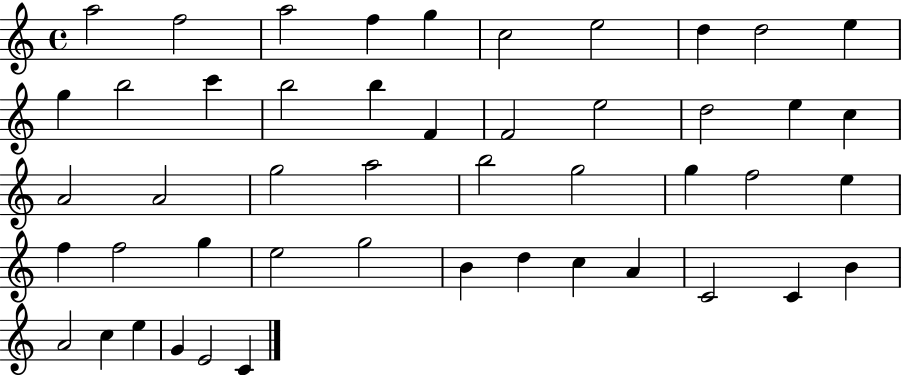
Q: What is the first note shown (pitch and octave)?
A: A5